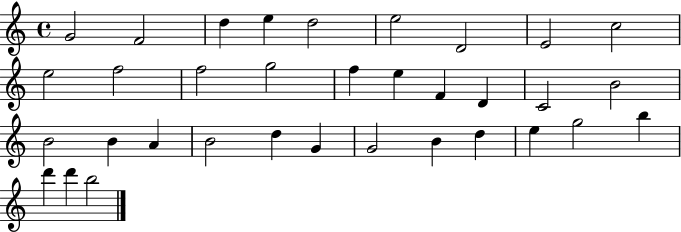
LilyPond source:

{
  \clef treble
  \time 4/4
  \defaultTimeSignature
  \key c \major
  g'2 f'2 | d''4 e''4 d''2 | e''2 d'2 | e'2 c''2 | \break e''2 f''2 | f''2 g''2 | f''4 e''4 f'4 d'4 | c'2 b'2 | \break b'2 b'4 a'4 | b'2 d''4 g'4 | g'2 b'4 d''4 | e''4 g''2 b''4 | \break d'''4 d'''4 b''2 | \bar "|."
}